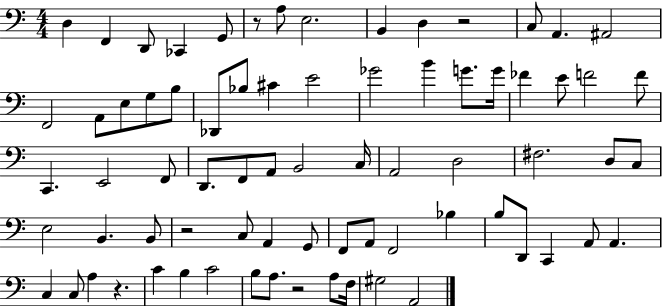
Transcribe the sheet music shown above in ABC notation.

X:1
T:
M:4/4
L:1/8
K:C clef=bass
D,2 F,,2 D,, _C,,2 G,, | z A, E,6 | B,,2 D,2 z4 | C, A,,3 ^A,,4 |
F,,4 A,, E, G, B, | _D,, _B, ^C2 E4 | _G4 B2 =G3/2 =G/2 | _F2 E =F4 =F |
C,,3 E,,4 F,, | D,,3/2 F,, A,, B,,4 C,/2 | A,,4 D,4 | ^F,6 D, C, |
E,4 B,,3 B,, | z4 C, A,,2 G,, | F,, A,, F,,4 _B,2 | B, D,, C,,2 A,, A,,3 |
C,2 C, A,2 z3 | C2 B,2 C4 | B, A,3/2 z4 A, F,/2 | ^G,4 A,,4 |]